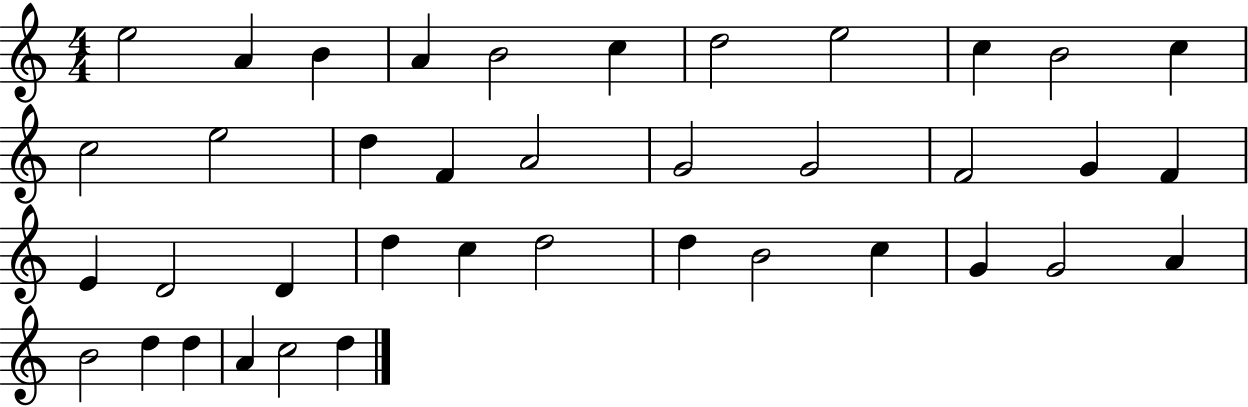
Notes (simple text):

E5/h A4/q B4/q A4/q B4/h C5/q D5/h E5/h C5/q B4/h C5/q C5/h E5/h D5/q F4/q A4/h G4/h G4/h F4/h G4/q F4/q E4/q D4/h D4/q D5/q C5/q D5/h D5/q B4/h C5/q G4/q G4/h A4/q B4/h D5/q D5/q A4/q C5/h D5/q